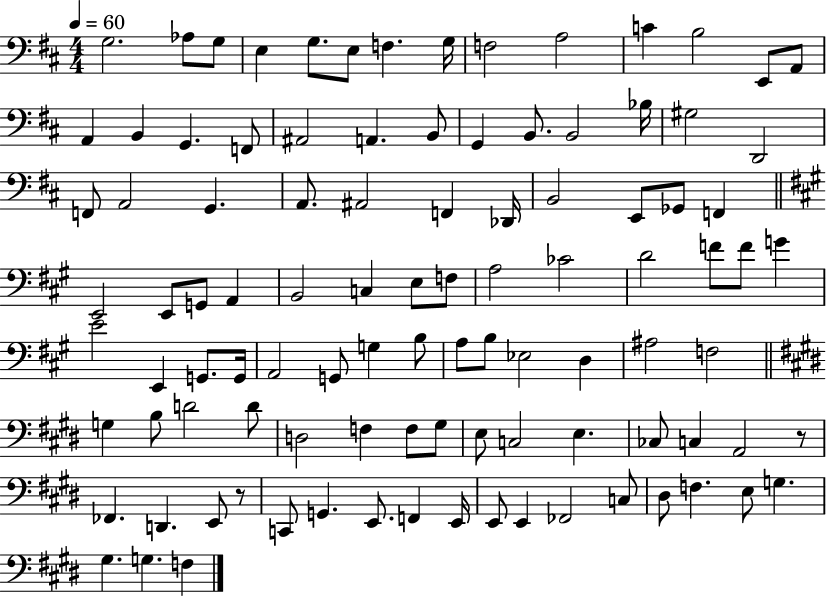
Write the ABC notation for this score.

X:1
T:
M:4/4
L:1/8
Q:1/4=60
K:D clef=bass
G,6 _A, G, | E,2 G,3/2 E, =F,3 G,/2 | =F,4 A,4 | =C2 B,4 E,, A,, |
A,,2 B,,2 G,,3 =F,, | ^A,,4 =A,,3 B,, | G,,2 B,,3/2 B,,4 _B,/2 | ^G,4 D,,4 |
=F,, A,,4 G,,3 | A,,3/2 ^A,,4 =F,,2 _D,,/2 | B,,4 E,, _G,, =F,,2 ||
K:A clef=bass
E,,4 E,, =G,, A,,2 | B,,4 =C,2 E, =F, | A,4 _C4 | D4 =F =F =G2 |
E4 E,,2 =G,,3/2 =G,,/2 | A,,4 =G,, =G,2 B, | A, B, _E,4 D,2 | ^A,4 =F,4 ||
K:E clef=bass
=G,2 B, =D4 =D | =D,4 =F,2 =F, G, | E, =C,4 E,3 | _C, =C,2 A,,4 z |
_F,,3 =D,,3 E,, z | =C,, =G,,3 E,,3/2 =F,,2 E,,/2 | E,, E,,2 _F,,4 =C, | D, =F,3 E, =G,3 |
G,3 =G,3 =F,2 |]